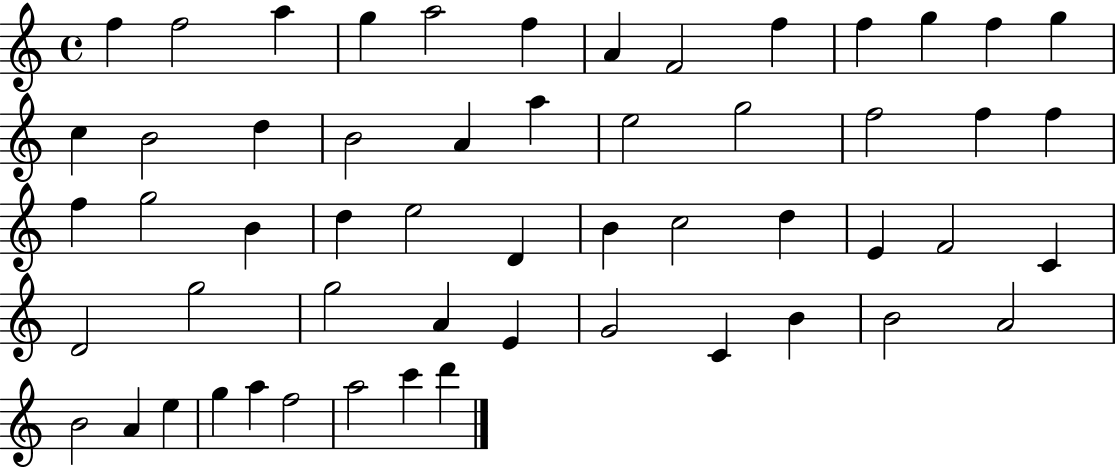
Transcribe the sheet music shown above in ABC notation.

X:1
T:
M:C
L:1/8
K:C
f2 f4 a2 | g2 a4 f2 | A2 F4 f2 | f2 g2 f2 g2 |
c2 B4 d2 | B4 A2 a2 | e4 g4 | f4 f2 f2 |
f2 g4 B2 | d2 e4 D2 | B2 c4 d2 | E2 F4 C2 |
D4 g4 | g4 A2 E2 | G4 C2 B2 | B4 A4 |
B4 A2 e2 | g2 a2 f4 | a4 c'2 d'2 |]